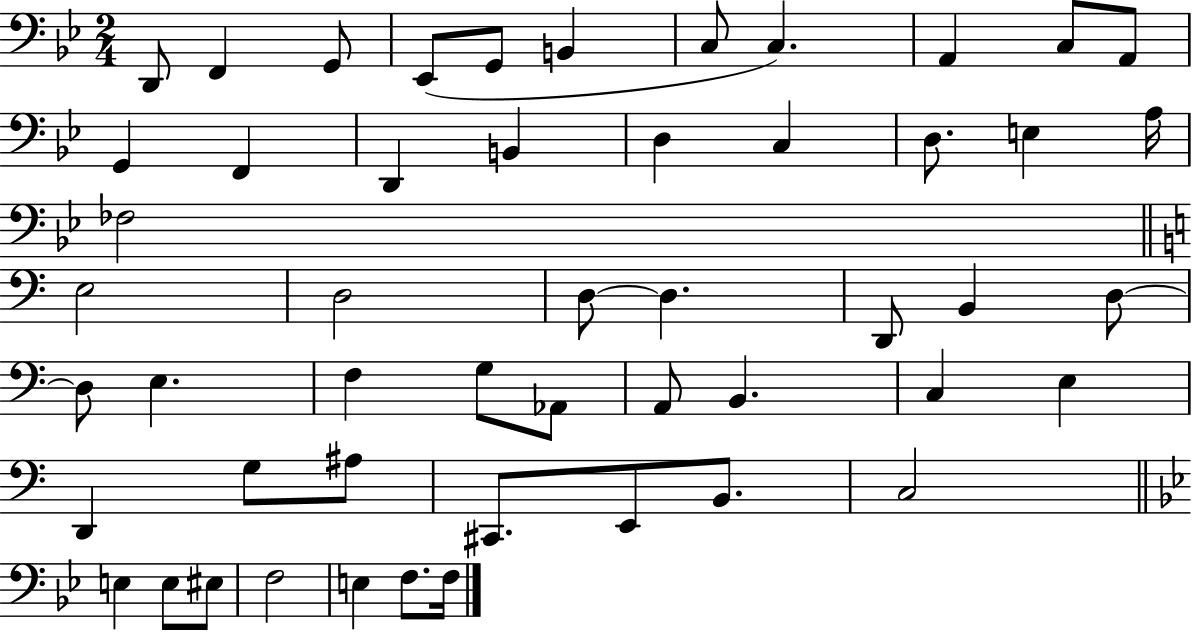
D2/e F2/q G2/e Eb2/e G2/e B2/q C3/e C3/q. A2/q C3/e A2/e G2/q F2/q D2/q B2/q D3/q C3/q D3/e. E3/q A3/s Fb3/h E3/h D3/h D3/e D3/q. D2/e B2/q D3/e D3/e E3/q. F3/q G3/e Ab2/e A2/e B2/q. C3/q E3/q D2/q G3/e A#3/e C#2/e. E2/e B2/e. C3/h E3/q E3/e E#3/e F3/h E3/q F3/e. F3/s